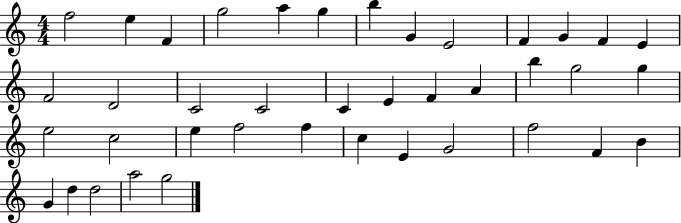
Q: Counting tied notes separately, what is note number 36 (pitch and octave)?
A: G4